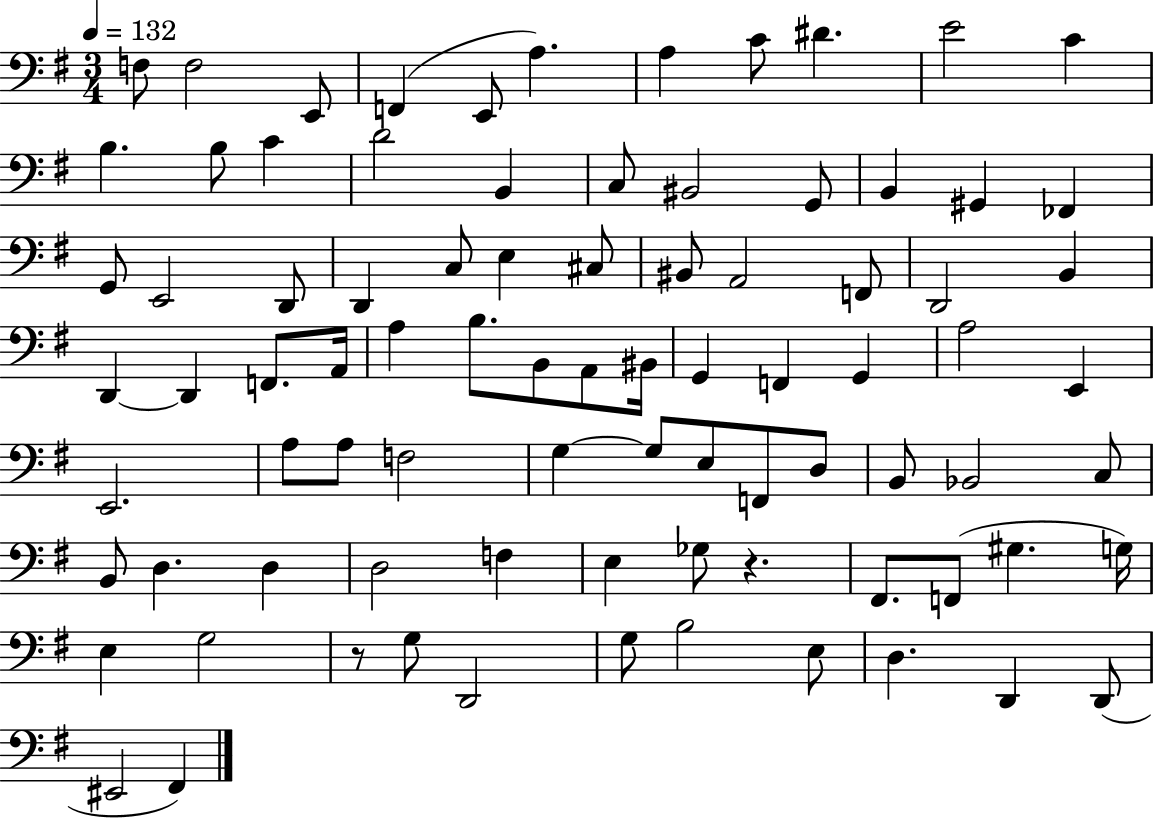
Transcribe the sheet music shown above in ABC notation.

X:1
T:
M:3/4
L:1/8
Q:1/4=132
K:G clef=bass
=F, =F,4 E,, | (=F,,2 E,, A,3) | A,2 C ^D3 | E4 C2 |
B,3 B, C2 | D4 B,,2 | C, ^B,,4 G,, | B,,2 ^G,,2 _F,,2 |
G,, E,,4 D,, | D,,2 C, E,2 ^C, | ^B,, A,,4 =F,, | D,,4 B,,2 |
D,,2- D,,2 =F,,3/2 A,,/2 | A,2 B,3/2 B,, A,, ^B,,/2 | G,,2 =F,,2 G,,2 | A,4 E,,2 |
E,,6 | A, A, =F,4 | G,2- G, E, =F,, D, | B,, _B,,4 C, |
B,, D,3 D,2 | D,4 =F,2 | E,2 _G, z3 | F,,3/2 (=F,, ^G,3 =G,/2) |
E,2 G,4 | z G, D,,4 | G, B,4 E, | D,3 D,,2 (D,, |
^E,,4 F,,2) |]